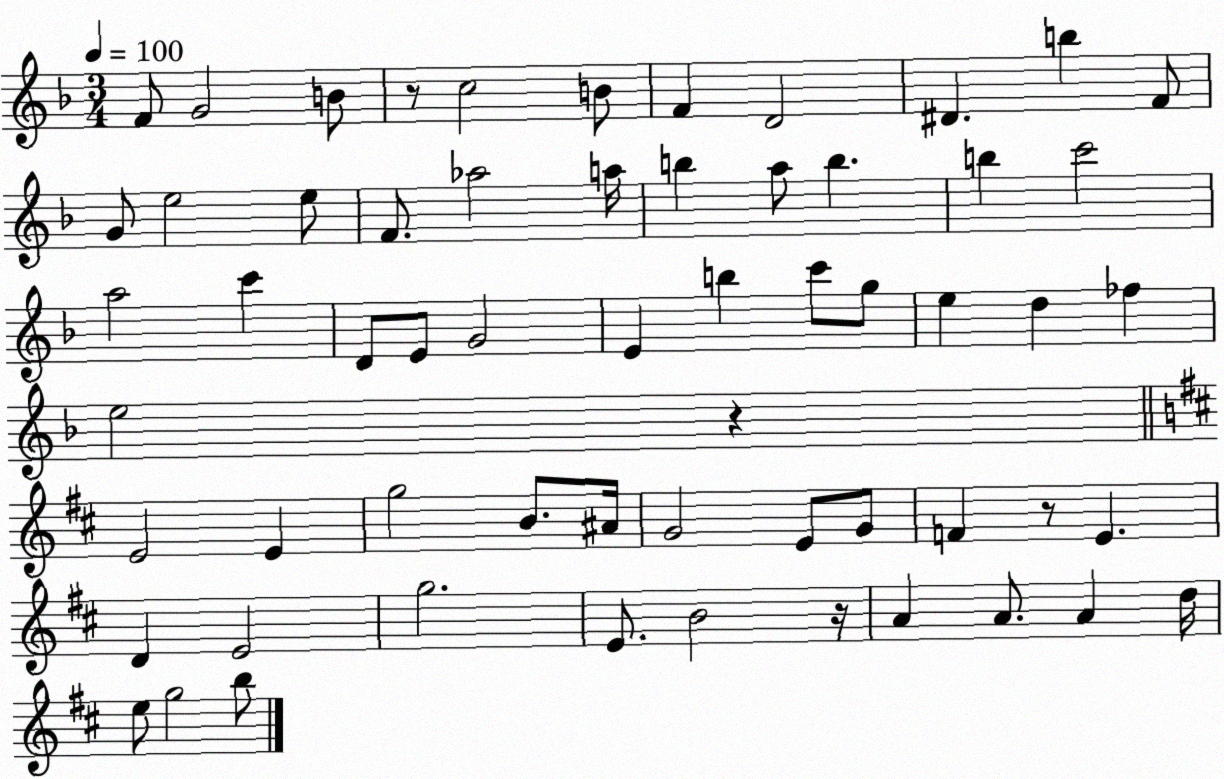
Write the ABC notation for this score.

X:1
T:
M:3/4
L:1/8
Q:1/4=100
K:F
F G4 =B | z c4 =B | F2 D4 | ^D3 =b2 F |
G e4 e | F3/2 _a4 =a/2 | =b2 a =b3 | =b2 c'4 |
a4 c'2 | D E G4 | E2 =b2 c' g | e2 d2 _f2 |
e4 z2 ||
K:D
E4 E2 | g4 B3/2 ^A/2 | G4 E G | =F2 z E3 |
D2 E4 | g6 | E3/2 B4 z/2 | A2 A3/2 A2 d/2 |
e g4 b |]